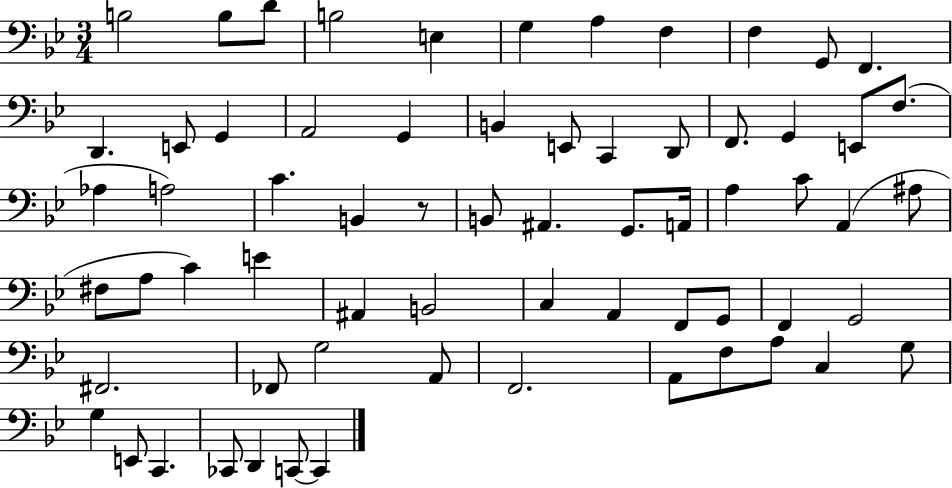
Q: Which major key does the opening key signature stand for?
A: Bb major